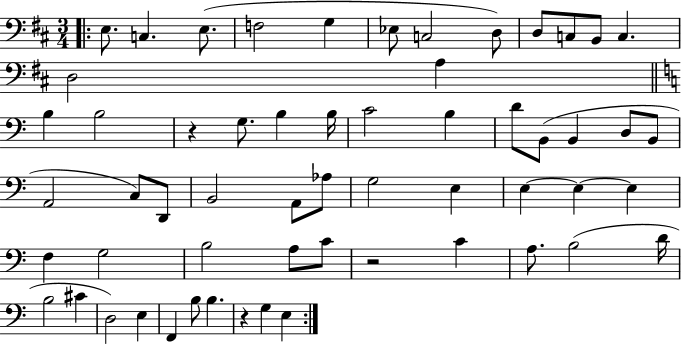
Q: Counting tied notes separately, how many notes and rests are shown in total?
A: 58